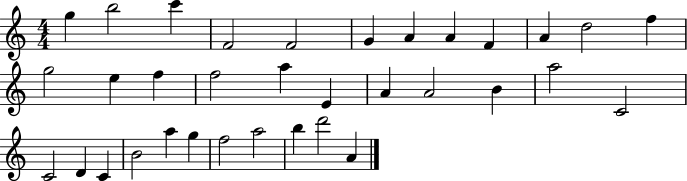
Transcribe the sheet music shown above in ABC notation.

X:1
T:
M:4/4
L:1/8
K:C
g2 b4 c'2 | F4 F4 | G2 A2 A2 F2 | A2 d4 f2 |
g4 e2 f2 | f4 a2 E2 | A2 A4 B2 | a4 C4 |
C4 D2 C2 | B4 a2 g2 | f4 a4 | b2 d'4 A2 |]